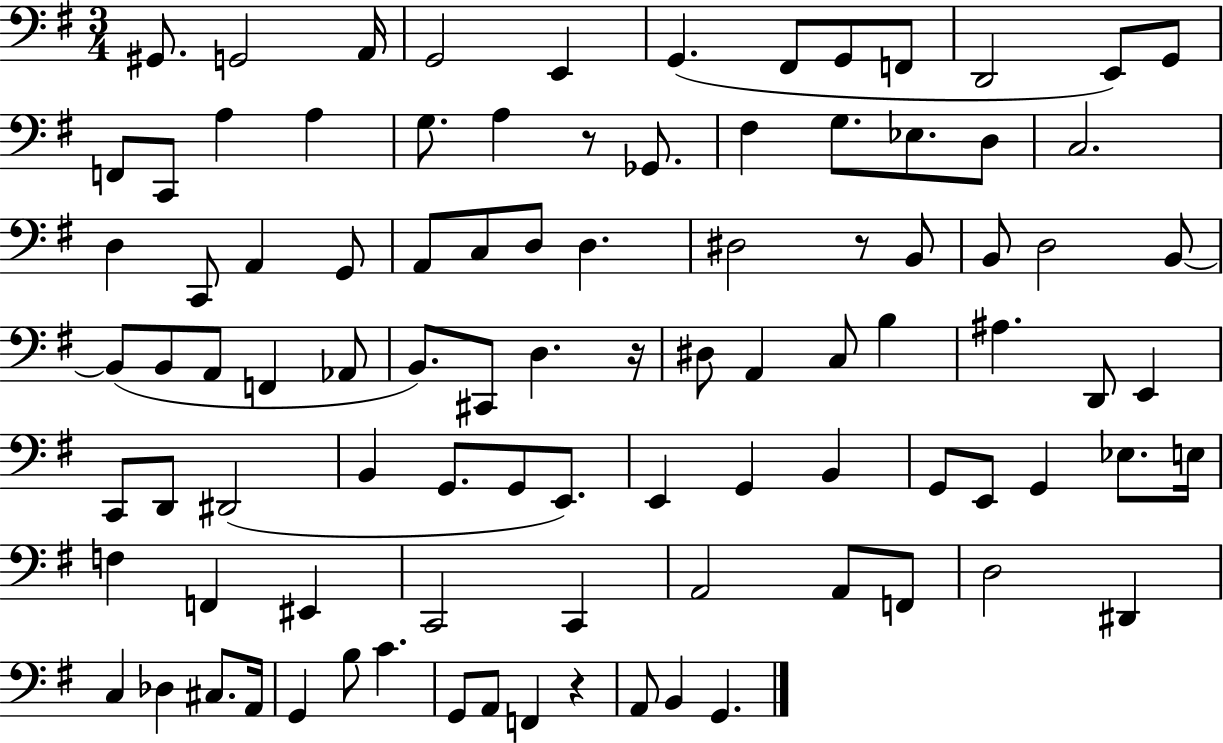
X:1
T:
M:3/4
L:1/8
K:G clef=bass
^G,,3/2 =G,,4 A,,/2 | G,,4 E,,2 | (G,,3 F,, G,, =F,, | D,,4 E,,) G,, |
=F,, C,, A,2 A,2 | G,3/2 A,2 z _G,,3/2 | F,2 G,3/2 _E,3/2 D, | C,6 |
D,2 C,, A,,2 G,, | A,, C, D, D,3 | ^D,4 z B,, | B,, D,4 B,,- |
(B,, B,, A,, =F,,2 _A,, | B,,3/2) ^C,, D,3 z/2 | ^D, A,,2 C, B,2 | ^A,3 D,, E,,2 |
C,, D,, (^D,,4 | B,,2 G,,3/2 G,, E,,3/2) | E,,2 G,,2 B,,2 | G,, E,, G,,2 _E,3/2 =E,/2 |
=F,2 =F,,2 ^E,,2 | C,,4 C,,2 | A,,4 A,, =F,, | D,4 ^D,,2 |
C,2 _D,2 ^C,3/2 A,,/2 | G,,2 B, C3 | G,, A,, =F,,2 z2 | A,, B,,2 G,,3 |]